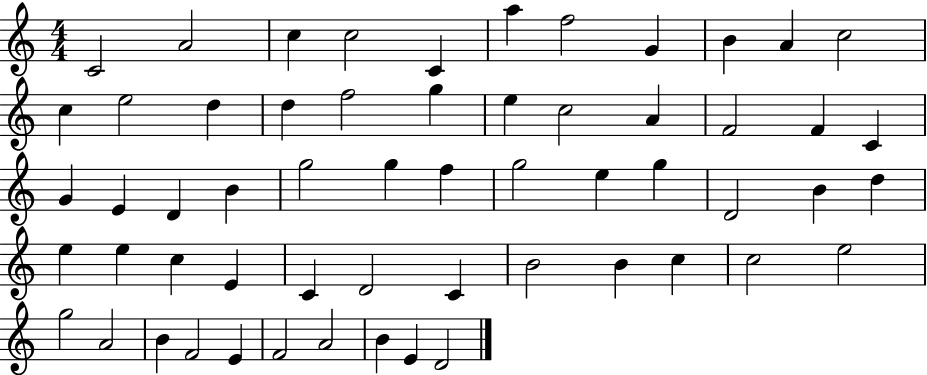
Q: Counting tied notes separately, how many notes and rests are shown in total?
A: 58